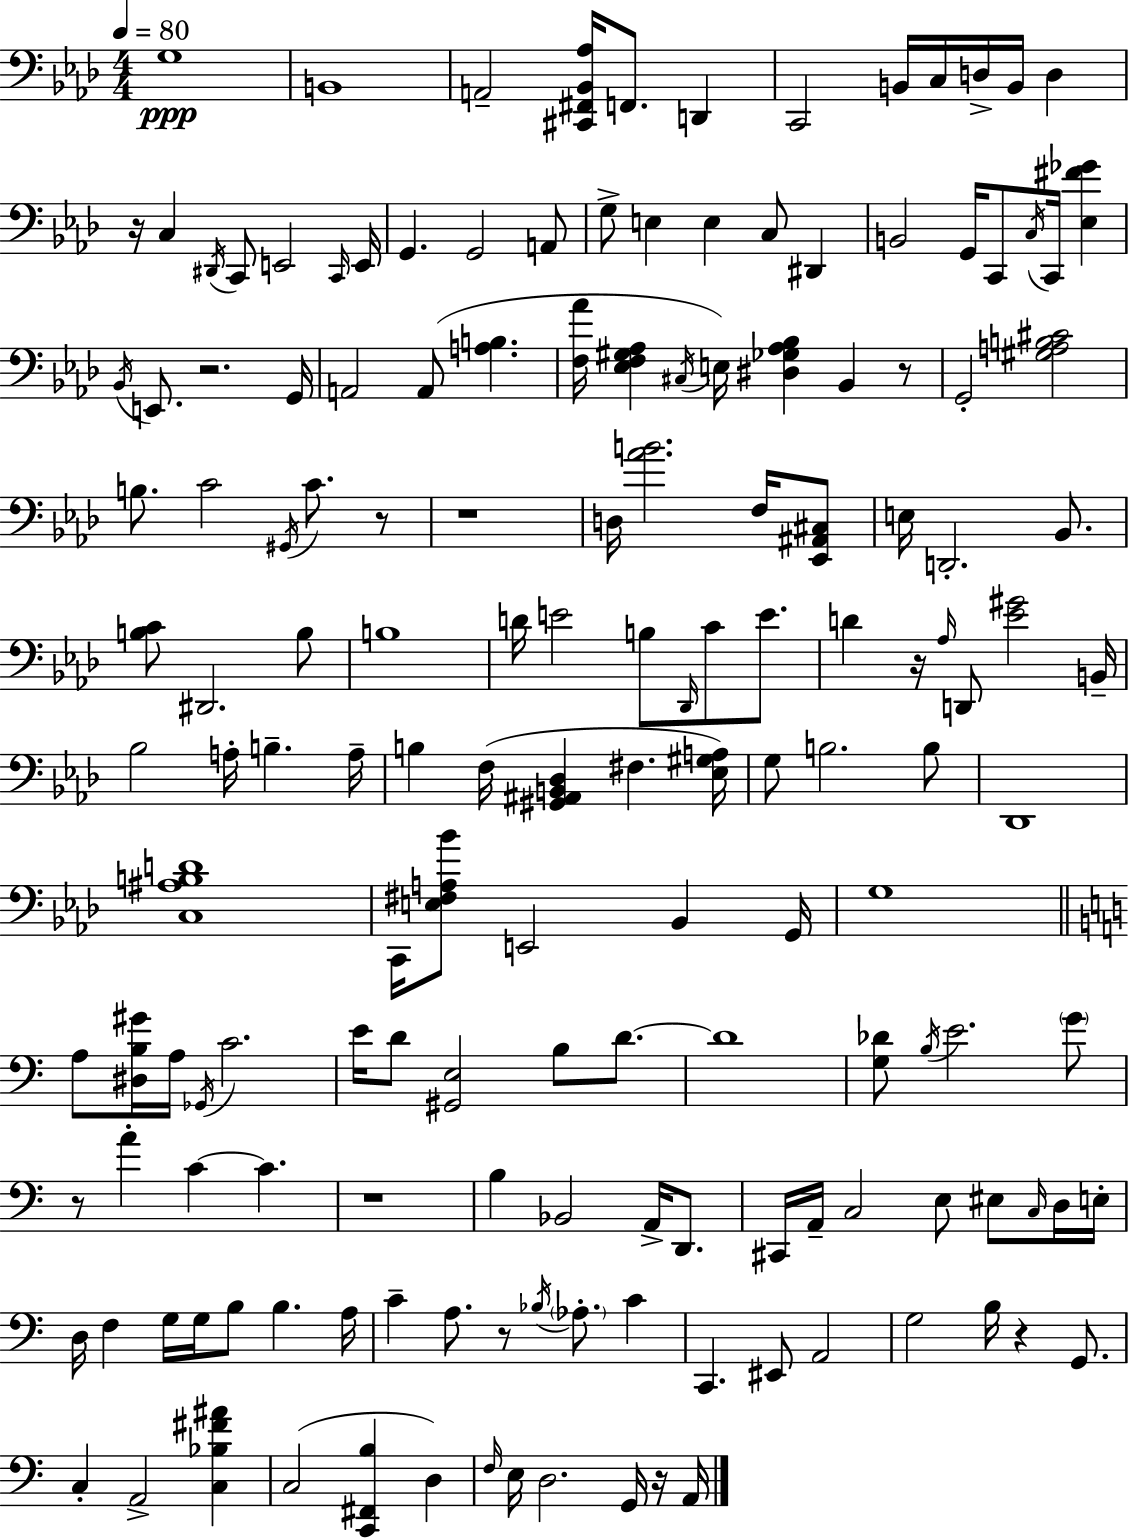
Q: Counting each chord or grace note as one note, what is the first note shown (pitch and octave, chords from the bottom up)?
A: G3